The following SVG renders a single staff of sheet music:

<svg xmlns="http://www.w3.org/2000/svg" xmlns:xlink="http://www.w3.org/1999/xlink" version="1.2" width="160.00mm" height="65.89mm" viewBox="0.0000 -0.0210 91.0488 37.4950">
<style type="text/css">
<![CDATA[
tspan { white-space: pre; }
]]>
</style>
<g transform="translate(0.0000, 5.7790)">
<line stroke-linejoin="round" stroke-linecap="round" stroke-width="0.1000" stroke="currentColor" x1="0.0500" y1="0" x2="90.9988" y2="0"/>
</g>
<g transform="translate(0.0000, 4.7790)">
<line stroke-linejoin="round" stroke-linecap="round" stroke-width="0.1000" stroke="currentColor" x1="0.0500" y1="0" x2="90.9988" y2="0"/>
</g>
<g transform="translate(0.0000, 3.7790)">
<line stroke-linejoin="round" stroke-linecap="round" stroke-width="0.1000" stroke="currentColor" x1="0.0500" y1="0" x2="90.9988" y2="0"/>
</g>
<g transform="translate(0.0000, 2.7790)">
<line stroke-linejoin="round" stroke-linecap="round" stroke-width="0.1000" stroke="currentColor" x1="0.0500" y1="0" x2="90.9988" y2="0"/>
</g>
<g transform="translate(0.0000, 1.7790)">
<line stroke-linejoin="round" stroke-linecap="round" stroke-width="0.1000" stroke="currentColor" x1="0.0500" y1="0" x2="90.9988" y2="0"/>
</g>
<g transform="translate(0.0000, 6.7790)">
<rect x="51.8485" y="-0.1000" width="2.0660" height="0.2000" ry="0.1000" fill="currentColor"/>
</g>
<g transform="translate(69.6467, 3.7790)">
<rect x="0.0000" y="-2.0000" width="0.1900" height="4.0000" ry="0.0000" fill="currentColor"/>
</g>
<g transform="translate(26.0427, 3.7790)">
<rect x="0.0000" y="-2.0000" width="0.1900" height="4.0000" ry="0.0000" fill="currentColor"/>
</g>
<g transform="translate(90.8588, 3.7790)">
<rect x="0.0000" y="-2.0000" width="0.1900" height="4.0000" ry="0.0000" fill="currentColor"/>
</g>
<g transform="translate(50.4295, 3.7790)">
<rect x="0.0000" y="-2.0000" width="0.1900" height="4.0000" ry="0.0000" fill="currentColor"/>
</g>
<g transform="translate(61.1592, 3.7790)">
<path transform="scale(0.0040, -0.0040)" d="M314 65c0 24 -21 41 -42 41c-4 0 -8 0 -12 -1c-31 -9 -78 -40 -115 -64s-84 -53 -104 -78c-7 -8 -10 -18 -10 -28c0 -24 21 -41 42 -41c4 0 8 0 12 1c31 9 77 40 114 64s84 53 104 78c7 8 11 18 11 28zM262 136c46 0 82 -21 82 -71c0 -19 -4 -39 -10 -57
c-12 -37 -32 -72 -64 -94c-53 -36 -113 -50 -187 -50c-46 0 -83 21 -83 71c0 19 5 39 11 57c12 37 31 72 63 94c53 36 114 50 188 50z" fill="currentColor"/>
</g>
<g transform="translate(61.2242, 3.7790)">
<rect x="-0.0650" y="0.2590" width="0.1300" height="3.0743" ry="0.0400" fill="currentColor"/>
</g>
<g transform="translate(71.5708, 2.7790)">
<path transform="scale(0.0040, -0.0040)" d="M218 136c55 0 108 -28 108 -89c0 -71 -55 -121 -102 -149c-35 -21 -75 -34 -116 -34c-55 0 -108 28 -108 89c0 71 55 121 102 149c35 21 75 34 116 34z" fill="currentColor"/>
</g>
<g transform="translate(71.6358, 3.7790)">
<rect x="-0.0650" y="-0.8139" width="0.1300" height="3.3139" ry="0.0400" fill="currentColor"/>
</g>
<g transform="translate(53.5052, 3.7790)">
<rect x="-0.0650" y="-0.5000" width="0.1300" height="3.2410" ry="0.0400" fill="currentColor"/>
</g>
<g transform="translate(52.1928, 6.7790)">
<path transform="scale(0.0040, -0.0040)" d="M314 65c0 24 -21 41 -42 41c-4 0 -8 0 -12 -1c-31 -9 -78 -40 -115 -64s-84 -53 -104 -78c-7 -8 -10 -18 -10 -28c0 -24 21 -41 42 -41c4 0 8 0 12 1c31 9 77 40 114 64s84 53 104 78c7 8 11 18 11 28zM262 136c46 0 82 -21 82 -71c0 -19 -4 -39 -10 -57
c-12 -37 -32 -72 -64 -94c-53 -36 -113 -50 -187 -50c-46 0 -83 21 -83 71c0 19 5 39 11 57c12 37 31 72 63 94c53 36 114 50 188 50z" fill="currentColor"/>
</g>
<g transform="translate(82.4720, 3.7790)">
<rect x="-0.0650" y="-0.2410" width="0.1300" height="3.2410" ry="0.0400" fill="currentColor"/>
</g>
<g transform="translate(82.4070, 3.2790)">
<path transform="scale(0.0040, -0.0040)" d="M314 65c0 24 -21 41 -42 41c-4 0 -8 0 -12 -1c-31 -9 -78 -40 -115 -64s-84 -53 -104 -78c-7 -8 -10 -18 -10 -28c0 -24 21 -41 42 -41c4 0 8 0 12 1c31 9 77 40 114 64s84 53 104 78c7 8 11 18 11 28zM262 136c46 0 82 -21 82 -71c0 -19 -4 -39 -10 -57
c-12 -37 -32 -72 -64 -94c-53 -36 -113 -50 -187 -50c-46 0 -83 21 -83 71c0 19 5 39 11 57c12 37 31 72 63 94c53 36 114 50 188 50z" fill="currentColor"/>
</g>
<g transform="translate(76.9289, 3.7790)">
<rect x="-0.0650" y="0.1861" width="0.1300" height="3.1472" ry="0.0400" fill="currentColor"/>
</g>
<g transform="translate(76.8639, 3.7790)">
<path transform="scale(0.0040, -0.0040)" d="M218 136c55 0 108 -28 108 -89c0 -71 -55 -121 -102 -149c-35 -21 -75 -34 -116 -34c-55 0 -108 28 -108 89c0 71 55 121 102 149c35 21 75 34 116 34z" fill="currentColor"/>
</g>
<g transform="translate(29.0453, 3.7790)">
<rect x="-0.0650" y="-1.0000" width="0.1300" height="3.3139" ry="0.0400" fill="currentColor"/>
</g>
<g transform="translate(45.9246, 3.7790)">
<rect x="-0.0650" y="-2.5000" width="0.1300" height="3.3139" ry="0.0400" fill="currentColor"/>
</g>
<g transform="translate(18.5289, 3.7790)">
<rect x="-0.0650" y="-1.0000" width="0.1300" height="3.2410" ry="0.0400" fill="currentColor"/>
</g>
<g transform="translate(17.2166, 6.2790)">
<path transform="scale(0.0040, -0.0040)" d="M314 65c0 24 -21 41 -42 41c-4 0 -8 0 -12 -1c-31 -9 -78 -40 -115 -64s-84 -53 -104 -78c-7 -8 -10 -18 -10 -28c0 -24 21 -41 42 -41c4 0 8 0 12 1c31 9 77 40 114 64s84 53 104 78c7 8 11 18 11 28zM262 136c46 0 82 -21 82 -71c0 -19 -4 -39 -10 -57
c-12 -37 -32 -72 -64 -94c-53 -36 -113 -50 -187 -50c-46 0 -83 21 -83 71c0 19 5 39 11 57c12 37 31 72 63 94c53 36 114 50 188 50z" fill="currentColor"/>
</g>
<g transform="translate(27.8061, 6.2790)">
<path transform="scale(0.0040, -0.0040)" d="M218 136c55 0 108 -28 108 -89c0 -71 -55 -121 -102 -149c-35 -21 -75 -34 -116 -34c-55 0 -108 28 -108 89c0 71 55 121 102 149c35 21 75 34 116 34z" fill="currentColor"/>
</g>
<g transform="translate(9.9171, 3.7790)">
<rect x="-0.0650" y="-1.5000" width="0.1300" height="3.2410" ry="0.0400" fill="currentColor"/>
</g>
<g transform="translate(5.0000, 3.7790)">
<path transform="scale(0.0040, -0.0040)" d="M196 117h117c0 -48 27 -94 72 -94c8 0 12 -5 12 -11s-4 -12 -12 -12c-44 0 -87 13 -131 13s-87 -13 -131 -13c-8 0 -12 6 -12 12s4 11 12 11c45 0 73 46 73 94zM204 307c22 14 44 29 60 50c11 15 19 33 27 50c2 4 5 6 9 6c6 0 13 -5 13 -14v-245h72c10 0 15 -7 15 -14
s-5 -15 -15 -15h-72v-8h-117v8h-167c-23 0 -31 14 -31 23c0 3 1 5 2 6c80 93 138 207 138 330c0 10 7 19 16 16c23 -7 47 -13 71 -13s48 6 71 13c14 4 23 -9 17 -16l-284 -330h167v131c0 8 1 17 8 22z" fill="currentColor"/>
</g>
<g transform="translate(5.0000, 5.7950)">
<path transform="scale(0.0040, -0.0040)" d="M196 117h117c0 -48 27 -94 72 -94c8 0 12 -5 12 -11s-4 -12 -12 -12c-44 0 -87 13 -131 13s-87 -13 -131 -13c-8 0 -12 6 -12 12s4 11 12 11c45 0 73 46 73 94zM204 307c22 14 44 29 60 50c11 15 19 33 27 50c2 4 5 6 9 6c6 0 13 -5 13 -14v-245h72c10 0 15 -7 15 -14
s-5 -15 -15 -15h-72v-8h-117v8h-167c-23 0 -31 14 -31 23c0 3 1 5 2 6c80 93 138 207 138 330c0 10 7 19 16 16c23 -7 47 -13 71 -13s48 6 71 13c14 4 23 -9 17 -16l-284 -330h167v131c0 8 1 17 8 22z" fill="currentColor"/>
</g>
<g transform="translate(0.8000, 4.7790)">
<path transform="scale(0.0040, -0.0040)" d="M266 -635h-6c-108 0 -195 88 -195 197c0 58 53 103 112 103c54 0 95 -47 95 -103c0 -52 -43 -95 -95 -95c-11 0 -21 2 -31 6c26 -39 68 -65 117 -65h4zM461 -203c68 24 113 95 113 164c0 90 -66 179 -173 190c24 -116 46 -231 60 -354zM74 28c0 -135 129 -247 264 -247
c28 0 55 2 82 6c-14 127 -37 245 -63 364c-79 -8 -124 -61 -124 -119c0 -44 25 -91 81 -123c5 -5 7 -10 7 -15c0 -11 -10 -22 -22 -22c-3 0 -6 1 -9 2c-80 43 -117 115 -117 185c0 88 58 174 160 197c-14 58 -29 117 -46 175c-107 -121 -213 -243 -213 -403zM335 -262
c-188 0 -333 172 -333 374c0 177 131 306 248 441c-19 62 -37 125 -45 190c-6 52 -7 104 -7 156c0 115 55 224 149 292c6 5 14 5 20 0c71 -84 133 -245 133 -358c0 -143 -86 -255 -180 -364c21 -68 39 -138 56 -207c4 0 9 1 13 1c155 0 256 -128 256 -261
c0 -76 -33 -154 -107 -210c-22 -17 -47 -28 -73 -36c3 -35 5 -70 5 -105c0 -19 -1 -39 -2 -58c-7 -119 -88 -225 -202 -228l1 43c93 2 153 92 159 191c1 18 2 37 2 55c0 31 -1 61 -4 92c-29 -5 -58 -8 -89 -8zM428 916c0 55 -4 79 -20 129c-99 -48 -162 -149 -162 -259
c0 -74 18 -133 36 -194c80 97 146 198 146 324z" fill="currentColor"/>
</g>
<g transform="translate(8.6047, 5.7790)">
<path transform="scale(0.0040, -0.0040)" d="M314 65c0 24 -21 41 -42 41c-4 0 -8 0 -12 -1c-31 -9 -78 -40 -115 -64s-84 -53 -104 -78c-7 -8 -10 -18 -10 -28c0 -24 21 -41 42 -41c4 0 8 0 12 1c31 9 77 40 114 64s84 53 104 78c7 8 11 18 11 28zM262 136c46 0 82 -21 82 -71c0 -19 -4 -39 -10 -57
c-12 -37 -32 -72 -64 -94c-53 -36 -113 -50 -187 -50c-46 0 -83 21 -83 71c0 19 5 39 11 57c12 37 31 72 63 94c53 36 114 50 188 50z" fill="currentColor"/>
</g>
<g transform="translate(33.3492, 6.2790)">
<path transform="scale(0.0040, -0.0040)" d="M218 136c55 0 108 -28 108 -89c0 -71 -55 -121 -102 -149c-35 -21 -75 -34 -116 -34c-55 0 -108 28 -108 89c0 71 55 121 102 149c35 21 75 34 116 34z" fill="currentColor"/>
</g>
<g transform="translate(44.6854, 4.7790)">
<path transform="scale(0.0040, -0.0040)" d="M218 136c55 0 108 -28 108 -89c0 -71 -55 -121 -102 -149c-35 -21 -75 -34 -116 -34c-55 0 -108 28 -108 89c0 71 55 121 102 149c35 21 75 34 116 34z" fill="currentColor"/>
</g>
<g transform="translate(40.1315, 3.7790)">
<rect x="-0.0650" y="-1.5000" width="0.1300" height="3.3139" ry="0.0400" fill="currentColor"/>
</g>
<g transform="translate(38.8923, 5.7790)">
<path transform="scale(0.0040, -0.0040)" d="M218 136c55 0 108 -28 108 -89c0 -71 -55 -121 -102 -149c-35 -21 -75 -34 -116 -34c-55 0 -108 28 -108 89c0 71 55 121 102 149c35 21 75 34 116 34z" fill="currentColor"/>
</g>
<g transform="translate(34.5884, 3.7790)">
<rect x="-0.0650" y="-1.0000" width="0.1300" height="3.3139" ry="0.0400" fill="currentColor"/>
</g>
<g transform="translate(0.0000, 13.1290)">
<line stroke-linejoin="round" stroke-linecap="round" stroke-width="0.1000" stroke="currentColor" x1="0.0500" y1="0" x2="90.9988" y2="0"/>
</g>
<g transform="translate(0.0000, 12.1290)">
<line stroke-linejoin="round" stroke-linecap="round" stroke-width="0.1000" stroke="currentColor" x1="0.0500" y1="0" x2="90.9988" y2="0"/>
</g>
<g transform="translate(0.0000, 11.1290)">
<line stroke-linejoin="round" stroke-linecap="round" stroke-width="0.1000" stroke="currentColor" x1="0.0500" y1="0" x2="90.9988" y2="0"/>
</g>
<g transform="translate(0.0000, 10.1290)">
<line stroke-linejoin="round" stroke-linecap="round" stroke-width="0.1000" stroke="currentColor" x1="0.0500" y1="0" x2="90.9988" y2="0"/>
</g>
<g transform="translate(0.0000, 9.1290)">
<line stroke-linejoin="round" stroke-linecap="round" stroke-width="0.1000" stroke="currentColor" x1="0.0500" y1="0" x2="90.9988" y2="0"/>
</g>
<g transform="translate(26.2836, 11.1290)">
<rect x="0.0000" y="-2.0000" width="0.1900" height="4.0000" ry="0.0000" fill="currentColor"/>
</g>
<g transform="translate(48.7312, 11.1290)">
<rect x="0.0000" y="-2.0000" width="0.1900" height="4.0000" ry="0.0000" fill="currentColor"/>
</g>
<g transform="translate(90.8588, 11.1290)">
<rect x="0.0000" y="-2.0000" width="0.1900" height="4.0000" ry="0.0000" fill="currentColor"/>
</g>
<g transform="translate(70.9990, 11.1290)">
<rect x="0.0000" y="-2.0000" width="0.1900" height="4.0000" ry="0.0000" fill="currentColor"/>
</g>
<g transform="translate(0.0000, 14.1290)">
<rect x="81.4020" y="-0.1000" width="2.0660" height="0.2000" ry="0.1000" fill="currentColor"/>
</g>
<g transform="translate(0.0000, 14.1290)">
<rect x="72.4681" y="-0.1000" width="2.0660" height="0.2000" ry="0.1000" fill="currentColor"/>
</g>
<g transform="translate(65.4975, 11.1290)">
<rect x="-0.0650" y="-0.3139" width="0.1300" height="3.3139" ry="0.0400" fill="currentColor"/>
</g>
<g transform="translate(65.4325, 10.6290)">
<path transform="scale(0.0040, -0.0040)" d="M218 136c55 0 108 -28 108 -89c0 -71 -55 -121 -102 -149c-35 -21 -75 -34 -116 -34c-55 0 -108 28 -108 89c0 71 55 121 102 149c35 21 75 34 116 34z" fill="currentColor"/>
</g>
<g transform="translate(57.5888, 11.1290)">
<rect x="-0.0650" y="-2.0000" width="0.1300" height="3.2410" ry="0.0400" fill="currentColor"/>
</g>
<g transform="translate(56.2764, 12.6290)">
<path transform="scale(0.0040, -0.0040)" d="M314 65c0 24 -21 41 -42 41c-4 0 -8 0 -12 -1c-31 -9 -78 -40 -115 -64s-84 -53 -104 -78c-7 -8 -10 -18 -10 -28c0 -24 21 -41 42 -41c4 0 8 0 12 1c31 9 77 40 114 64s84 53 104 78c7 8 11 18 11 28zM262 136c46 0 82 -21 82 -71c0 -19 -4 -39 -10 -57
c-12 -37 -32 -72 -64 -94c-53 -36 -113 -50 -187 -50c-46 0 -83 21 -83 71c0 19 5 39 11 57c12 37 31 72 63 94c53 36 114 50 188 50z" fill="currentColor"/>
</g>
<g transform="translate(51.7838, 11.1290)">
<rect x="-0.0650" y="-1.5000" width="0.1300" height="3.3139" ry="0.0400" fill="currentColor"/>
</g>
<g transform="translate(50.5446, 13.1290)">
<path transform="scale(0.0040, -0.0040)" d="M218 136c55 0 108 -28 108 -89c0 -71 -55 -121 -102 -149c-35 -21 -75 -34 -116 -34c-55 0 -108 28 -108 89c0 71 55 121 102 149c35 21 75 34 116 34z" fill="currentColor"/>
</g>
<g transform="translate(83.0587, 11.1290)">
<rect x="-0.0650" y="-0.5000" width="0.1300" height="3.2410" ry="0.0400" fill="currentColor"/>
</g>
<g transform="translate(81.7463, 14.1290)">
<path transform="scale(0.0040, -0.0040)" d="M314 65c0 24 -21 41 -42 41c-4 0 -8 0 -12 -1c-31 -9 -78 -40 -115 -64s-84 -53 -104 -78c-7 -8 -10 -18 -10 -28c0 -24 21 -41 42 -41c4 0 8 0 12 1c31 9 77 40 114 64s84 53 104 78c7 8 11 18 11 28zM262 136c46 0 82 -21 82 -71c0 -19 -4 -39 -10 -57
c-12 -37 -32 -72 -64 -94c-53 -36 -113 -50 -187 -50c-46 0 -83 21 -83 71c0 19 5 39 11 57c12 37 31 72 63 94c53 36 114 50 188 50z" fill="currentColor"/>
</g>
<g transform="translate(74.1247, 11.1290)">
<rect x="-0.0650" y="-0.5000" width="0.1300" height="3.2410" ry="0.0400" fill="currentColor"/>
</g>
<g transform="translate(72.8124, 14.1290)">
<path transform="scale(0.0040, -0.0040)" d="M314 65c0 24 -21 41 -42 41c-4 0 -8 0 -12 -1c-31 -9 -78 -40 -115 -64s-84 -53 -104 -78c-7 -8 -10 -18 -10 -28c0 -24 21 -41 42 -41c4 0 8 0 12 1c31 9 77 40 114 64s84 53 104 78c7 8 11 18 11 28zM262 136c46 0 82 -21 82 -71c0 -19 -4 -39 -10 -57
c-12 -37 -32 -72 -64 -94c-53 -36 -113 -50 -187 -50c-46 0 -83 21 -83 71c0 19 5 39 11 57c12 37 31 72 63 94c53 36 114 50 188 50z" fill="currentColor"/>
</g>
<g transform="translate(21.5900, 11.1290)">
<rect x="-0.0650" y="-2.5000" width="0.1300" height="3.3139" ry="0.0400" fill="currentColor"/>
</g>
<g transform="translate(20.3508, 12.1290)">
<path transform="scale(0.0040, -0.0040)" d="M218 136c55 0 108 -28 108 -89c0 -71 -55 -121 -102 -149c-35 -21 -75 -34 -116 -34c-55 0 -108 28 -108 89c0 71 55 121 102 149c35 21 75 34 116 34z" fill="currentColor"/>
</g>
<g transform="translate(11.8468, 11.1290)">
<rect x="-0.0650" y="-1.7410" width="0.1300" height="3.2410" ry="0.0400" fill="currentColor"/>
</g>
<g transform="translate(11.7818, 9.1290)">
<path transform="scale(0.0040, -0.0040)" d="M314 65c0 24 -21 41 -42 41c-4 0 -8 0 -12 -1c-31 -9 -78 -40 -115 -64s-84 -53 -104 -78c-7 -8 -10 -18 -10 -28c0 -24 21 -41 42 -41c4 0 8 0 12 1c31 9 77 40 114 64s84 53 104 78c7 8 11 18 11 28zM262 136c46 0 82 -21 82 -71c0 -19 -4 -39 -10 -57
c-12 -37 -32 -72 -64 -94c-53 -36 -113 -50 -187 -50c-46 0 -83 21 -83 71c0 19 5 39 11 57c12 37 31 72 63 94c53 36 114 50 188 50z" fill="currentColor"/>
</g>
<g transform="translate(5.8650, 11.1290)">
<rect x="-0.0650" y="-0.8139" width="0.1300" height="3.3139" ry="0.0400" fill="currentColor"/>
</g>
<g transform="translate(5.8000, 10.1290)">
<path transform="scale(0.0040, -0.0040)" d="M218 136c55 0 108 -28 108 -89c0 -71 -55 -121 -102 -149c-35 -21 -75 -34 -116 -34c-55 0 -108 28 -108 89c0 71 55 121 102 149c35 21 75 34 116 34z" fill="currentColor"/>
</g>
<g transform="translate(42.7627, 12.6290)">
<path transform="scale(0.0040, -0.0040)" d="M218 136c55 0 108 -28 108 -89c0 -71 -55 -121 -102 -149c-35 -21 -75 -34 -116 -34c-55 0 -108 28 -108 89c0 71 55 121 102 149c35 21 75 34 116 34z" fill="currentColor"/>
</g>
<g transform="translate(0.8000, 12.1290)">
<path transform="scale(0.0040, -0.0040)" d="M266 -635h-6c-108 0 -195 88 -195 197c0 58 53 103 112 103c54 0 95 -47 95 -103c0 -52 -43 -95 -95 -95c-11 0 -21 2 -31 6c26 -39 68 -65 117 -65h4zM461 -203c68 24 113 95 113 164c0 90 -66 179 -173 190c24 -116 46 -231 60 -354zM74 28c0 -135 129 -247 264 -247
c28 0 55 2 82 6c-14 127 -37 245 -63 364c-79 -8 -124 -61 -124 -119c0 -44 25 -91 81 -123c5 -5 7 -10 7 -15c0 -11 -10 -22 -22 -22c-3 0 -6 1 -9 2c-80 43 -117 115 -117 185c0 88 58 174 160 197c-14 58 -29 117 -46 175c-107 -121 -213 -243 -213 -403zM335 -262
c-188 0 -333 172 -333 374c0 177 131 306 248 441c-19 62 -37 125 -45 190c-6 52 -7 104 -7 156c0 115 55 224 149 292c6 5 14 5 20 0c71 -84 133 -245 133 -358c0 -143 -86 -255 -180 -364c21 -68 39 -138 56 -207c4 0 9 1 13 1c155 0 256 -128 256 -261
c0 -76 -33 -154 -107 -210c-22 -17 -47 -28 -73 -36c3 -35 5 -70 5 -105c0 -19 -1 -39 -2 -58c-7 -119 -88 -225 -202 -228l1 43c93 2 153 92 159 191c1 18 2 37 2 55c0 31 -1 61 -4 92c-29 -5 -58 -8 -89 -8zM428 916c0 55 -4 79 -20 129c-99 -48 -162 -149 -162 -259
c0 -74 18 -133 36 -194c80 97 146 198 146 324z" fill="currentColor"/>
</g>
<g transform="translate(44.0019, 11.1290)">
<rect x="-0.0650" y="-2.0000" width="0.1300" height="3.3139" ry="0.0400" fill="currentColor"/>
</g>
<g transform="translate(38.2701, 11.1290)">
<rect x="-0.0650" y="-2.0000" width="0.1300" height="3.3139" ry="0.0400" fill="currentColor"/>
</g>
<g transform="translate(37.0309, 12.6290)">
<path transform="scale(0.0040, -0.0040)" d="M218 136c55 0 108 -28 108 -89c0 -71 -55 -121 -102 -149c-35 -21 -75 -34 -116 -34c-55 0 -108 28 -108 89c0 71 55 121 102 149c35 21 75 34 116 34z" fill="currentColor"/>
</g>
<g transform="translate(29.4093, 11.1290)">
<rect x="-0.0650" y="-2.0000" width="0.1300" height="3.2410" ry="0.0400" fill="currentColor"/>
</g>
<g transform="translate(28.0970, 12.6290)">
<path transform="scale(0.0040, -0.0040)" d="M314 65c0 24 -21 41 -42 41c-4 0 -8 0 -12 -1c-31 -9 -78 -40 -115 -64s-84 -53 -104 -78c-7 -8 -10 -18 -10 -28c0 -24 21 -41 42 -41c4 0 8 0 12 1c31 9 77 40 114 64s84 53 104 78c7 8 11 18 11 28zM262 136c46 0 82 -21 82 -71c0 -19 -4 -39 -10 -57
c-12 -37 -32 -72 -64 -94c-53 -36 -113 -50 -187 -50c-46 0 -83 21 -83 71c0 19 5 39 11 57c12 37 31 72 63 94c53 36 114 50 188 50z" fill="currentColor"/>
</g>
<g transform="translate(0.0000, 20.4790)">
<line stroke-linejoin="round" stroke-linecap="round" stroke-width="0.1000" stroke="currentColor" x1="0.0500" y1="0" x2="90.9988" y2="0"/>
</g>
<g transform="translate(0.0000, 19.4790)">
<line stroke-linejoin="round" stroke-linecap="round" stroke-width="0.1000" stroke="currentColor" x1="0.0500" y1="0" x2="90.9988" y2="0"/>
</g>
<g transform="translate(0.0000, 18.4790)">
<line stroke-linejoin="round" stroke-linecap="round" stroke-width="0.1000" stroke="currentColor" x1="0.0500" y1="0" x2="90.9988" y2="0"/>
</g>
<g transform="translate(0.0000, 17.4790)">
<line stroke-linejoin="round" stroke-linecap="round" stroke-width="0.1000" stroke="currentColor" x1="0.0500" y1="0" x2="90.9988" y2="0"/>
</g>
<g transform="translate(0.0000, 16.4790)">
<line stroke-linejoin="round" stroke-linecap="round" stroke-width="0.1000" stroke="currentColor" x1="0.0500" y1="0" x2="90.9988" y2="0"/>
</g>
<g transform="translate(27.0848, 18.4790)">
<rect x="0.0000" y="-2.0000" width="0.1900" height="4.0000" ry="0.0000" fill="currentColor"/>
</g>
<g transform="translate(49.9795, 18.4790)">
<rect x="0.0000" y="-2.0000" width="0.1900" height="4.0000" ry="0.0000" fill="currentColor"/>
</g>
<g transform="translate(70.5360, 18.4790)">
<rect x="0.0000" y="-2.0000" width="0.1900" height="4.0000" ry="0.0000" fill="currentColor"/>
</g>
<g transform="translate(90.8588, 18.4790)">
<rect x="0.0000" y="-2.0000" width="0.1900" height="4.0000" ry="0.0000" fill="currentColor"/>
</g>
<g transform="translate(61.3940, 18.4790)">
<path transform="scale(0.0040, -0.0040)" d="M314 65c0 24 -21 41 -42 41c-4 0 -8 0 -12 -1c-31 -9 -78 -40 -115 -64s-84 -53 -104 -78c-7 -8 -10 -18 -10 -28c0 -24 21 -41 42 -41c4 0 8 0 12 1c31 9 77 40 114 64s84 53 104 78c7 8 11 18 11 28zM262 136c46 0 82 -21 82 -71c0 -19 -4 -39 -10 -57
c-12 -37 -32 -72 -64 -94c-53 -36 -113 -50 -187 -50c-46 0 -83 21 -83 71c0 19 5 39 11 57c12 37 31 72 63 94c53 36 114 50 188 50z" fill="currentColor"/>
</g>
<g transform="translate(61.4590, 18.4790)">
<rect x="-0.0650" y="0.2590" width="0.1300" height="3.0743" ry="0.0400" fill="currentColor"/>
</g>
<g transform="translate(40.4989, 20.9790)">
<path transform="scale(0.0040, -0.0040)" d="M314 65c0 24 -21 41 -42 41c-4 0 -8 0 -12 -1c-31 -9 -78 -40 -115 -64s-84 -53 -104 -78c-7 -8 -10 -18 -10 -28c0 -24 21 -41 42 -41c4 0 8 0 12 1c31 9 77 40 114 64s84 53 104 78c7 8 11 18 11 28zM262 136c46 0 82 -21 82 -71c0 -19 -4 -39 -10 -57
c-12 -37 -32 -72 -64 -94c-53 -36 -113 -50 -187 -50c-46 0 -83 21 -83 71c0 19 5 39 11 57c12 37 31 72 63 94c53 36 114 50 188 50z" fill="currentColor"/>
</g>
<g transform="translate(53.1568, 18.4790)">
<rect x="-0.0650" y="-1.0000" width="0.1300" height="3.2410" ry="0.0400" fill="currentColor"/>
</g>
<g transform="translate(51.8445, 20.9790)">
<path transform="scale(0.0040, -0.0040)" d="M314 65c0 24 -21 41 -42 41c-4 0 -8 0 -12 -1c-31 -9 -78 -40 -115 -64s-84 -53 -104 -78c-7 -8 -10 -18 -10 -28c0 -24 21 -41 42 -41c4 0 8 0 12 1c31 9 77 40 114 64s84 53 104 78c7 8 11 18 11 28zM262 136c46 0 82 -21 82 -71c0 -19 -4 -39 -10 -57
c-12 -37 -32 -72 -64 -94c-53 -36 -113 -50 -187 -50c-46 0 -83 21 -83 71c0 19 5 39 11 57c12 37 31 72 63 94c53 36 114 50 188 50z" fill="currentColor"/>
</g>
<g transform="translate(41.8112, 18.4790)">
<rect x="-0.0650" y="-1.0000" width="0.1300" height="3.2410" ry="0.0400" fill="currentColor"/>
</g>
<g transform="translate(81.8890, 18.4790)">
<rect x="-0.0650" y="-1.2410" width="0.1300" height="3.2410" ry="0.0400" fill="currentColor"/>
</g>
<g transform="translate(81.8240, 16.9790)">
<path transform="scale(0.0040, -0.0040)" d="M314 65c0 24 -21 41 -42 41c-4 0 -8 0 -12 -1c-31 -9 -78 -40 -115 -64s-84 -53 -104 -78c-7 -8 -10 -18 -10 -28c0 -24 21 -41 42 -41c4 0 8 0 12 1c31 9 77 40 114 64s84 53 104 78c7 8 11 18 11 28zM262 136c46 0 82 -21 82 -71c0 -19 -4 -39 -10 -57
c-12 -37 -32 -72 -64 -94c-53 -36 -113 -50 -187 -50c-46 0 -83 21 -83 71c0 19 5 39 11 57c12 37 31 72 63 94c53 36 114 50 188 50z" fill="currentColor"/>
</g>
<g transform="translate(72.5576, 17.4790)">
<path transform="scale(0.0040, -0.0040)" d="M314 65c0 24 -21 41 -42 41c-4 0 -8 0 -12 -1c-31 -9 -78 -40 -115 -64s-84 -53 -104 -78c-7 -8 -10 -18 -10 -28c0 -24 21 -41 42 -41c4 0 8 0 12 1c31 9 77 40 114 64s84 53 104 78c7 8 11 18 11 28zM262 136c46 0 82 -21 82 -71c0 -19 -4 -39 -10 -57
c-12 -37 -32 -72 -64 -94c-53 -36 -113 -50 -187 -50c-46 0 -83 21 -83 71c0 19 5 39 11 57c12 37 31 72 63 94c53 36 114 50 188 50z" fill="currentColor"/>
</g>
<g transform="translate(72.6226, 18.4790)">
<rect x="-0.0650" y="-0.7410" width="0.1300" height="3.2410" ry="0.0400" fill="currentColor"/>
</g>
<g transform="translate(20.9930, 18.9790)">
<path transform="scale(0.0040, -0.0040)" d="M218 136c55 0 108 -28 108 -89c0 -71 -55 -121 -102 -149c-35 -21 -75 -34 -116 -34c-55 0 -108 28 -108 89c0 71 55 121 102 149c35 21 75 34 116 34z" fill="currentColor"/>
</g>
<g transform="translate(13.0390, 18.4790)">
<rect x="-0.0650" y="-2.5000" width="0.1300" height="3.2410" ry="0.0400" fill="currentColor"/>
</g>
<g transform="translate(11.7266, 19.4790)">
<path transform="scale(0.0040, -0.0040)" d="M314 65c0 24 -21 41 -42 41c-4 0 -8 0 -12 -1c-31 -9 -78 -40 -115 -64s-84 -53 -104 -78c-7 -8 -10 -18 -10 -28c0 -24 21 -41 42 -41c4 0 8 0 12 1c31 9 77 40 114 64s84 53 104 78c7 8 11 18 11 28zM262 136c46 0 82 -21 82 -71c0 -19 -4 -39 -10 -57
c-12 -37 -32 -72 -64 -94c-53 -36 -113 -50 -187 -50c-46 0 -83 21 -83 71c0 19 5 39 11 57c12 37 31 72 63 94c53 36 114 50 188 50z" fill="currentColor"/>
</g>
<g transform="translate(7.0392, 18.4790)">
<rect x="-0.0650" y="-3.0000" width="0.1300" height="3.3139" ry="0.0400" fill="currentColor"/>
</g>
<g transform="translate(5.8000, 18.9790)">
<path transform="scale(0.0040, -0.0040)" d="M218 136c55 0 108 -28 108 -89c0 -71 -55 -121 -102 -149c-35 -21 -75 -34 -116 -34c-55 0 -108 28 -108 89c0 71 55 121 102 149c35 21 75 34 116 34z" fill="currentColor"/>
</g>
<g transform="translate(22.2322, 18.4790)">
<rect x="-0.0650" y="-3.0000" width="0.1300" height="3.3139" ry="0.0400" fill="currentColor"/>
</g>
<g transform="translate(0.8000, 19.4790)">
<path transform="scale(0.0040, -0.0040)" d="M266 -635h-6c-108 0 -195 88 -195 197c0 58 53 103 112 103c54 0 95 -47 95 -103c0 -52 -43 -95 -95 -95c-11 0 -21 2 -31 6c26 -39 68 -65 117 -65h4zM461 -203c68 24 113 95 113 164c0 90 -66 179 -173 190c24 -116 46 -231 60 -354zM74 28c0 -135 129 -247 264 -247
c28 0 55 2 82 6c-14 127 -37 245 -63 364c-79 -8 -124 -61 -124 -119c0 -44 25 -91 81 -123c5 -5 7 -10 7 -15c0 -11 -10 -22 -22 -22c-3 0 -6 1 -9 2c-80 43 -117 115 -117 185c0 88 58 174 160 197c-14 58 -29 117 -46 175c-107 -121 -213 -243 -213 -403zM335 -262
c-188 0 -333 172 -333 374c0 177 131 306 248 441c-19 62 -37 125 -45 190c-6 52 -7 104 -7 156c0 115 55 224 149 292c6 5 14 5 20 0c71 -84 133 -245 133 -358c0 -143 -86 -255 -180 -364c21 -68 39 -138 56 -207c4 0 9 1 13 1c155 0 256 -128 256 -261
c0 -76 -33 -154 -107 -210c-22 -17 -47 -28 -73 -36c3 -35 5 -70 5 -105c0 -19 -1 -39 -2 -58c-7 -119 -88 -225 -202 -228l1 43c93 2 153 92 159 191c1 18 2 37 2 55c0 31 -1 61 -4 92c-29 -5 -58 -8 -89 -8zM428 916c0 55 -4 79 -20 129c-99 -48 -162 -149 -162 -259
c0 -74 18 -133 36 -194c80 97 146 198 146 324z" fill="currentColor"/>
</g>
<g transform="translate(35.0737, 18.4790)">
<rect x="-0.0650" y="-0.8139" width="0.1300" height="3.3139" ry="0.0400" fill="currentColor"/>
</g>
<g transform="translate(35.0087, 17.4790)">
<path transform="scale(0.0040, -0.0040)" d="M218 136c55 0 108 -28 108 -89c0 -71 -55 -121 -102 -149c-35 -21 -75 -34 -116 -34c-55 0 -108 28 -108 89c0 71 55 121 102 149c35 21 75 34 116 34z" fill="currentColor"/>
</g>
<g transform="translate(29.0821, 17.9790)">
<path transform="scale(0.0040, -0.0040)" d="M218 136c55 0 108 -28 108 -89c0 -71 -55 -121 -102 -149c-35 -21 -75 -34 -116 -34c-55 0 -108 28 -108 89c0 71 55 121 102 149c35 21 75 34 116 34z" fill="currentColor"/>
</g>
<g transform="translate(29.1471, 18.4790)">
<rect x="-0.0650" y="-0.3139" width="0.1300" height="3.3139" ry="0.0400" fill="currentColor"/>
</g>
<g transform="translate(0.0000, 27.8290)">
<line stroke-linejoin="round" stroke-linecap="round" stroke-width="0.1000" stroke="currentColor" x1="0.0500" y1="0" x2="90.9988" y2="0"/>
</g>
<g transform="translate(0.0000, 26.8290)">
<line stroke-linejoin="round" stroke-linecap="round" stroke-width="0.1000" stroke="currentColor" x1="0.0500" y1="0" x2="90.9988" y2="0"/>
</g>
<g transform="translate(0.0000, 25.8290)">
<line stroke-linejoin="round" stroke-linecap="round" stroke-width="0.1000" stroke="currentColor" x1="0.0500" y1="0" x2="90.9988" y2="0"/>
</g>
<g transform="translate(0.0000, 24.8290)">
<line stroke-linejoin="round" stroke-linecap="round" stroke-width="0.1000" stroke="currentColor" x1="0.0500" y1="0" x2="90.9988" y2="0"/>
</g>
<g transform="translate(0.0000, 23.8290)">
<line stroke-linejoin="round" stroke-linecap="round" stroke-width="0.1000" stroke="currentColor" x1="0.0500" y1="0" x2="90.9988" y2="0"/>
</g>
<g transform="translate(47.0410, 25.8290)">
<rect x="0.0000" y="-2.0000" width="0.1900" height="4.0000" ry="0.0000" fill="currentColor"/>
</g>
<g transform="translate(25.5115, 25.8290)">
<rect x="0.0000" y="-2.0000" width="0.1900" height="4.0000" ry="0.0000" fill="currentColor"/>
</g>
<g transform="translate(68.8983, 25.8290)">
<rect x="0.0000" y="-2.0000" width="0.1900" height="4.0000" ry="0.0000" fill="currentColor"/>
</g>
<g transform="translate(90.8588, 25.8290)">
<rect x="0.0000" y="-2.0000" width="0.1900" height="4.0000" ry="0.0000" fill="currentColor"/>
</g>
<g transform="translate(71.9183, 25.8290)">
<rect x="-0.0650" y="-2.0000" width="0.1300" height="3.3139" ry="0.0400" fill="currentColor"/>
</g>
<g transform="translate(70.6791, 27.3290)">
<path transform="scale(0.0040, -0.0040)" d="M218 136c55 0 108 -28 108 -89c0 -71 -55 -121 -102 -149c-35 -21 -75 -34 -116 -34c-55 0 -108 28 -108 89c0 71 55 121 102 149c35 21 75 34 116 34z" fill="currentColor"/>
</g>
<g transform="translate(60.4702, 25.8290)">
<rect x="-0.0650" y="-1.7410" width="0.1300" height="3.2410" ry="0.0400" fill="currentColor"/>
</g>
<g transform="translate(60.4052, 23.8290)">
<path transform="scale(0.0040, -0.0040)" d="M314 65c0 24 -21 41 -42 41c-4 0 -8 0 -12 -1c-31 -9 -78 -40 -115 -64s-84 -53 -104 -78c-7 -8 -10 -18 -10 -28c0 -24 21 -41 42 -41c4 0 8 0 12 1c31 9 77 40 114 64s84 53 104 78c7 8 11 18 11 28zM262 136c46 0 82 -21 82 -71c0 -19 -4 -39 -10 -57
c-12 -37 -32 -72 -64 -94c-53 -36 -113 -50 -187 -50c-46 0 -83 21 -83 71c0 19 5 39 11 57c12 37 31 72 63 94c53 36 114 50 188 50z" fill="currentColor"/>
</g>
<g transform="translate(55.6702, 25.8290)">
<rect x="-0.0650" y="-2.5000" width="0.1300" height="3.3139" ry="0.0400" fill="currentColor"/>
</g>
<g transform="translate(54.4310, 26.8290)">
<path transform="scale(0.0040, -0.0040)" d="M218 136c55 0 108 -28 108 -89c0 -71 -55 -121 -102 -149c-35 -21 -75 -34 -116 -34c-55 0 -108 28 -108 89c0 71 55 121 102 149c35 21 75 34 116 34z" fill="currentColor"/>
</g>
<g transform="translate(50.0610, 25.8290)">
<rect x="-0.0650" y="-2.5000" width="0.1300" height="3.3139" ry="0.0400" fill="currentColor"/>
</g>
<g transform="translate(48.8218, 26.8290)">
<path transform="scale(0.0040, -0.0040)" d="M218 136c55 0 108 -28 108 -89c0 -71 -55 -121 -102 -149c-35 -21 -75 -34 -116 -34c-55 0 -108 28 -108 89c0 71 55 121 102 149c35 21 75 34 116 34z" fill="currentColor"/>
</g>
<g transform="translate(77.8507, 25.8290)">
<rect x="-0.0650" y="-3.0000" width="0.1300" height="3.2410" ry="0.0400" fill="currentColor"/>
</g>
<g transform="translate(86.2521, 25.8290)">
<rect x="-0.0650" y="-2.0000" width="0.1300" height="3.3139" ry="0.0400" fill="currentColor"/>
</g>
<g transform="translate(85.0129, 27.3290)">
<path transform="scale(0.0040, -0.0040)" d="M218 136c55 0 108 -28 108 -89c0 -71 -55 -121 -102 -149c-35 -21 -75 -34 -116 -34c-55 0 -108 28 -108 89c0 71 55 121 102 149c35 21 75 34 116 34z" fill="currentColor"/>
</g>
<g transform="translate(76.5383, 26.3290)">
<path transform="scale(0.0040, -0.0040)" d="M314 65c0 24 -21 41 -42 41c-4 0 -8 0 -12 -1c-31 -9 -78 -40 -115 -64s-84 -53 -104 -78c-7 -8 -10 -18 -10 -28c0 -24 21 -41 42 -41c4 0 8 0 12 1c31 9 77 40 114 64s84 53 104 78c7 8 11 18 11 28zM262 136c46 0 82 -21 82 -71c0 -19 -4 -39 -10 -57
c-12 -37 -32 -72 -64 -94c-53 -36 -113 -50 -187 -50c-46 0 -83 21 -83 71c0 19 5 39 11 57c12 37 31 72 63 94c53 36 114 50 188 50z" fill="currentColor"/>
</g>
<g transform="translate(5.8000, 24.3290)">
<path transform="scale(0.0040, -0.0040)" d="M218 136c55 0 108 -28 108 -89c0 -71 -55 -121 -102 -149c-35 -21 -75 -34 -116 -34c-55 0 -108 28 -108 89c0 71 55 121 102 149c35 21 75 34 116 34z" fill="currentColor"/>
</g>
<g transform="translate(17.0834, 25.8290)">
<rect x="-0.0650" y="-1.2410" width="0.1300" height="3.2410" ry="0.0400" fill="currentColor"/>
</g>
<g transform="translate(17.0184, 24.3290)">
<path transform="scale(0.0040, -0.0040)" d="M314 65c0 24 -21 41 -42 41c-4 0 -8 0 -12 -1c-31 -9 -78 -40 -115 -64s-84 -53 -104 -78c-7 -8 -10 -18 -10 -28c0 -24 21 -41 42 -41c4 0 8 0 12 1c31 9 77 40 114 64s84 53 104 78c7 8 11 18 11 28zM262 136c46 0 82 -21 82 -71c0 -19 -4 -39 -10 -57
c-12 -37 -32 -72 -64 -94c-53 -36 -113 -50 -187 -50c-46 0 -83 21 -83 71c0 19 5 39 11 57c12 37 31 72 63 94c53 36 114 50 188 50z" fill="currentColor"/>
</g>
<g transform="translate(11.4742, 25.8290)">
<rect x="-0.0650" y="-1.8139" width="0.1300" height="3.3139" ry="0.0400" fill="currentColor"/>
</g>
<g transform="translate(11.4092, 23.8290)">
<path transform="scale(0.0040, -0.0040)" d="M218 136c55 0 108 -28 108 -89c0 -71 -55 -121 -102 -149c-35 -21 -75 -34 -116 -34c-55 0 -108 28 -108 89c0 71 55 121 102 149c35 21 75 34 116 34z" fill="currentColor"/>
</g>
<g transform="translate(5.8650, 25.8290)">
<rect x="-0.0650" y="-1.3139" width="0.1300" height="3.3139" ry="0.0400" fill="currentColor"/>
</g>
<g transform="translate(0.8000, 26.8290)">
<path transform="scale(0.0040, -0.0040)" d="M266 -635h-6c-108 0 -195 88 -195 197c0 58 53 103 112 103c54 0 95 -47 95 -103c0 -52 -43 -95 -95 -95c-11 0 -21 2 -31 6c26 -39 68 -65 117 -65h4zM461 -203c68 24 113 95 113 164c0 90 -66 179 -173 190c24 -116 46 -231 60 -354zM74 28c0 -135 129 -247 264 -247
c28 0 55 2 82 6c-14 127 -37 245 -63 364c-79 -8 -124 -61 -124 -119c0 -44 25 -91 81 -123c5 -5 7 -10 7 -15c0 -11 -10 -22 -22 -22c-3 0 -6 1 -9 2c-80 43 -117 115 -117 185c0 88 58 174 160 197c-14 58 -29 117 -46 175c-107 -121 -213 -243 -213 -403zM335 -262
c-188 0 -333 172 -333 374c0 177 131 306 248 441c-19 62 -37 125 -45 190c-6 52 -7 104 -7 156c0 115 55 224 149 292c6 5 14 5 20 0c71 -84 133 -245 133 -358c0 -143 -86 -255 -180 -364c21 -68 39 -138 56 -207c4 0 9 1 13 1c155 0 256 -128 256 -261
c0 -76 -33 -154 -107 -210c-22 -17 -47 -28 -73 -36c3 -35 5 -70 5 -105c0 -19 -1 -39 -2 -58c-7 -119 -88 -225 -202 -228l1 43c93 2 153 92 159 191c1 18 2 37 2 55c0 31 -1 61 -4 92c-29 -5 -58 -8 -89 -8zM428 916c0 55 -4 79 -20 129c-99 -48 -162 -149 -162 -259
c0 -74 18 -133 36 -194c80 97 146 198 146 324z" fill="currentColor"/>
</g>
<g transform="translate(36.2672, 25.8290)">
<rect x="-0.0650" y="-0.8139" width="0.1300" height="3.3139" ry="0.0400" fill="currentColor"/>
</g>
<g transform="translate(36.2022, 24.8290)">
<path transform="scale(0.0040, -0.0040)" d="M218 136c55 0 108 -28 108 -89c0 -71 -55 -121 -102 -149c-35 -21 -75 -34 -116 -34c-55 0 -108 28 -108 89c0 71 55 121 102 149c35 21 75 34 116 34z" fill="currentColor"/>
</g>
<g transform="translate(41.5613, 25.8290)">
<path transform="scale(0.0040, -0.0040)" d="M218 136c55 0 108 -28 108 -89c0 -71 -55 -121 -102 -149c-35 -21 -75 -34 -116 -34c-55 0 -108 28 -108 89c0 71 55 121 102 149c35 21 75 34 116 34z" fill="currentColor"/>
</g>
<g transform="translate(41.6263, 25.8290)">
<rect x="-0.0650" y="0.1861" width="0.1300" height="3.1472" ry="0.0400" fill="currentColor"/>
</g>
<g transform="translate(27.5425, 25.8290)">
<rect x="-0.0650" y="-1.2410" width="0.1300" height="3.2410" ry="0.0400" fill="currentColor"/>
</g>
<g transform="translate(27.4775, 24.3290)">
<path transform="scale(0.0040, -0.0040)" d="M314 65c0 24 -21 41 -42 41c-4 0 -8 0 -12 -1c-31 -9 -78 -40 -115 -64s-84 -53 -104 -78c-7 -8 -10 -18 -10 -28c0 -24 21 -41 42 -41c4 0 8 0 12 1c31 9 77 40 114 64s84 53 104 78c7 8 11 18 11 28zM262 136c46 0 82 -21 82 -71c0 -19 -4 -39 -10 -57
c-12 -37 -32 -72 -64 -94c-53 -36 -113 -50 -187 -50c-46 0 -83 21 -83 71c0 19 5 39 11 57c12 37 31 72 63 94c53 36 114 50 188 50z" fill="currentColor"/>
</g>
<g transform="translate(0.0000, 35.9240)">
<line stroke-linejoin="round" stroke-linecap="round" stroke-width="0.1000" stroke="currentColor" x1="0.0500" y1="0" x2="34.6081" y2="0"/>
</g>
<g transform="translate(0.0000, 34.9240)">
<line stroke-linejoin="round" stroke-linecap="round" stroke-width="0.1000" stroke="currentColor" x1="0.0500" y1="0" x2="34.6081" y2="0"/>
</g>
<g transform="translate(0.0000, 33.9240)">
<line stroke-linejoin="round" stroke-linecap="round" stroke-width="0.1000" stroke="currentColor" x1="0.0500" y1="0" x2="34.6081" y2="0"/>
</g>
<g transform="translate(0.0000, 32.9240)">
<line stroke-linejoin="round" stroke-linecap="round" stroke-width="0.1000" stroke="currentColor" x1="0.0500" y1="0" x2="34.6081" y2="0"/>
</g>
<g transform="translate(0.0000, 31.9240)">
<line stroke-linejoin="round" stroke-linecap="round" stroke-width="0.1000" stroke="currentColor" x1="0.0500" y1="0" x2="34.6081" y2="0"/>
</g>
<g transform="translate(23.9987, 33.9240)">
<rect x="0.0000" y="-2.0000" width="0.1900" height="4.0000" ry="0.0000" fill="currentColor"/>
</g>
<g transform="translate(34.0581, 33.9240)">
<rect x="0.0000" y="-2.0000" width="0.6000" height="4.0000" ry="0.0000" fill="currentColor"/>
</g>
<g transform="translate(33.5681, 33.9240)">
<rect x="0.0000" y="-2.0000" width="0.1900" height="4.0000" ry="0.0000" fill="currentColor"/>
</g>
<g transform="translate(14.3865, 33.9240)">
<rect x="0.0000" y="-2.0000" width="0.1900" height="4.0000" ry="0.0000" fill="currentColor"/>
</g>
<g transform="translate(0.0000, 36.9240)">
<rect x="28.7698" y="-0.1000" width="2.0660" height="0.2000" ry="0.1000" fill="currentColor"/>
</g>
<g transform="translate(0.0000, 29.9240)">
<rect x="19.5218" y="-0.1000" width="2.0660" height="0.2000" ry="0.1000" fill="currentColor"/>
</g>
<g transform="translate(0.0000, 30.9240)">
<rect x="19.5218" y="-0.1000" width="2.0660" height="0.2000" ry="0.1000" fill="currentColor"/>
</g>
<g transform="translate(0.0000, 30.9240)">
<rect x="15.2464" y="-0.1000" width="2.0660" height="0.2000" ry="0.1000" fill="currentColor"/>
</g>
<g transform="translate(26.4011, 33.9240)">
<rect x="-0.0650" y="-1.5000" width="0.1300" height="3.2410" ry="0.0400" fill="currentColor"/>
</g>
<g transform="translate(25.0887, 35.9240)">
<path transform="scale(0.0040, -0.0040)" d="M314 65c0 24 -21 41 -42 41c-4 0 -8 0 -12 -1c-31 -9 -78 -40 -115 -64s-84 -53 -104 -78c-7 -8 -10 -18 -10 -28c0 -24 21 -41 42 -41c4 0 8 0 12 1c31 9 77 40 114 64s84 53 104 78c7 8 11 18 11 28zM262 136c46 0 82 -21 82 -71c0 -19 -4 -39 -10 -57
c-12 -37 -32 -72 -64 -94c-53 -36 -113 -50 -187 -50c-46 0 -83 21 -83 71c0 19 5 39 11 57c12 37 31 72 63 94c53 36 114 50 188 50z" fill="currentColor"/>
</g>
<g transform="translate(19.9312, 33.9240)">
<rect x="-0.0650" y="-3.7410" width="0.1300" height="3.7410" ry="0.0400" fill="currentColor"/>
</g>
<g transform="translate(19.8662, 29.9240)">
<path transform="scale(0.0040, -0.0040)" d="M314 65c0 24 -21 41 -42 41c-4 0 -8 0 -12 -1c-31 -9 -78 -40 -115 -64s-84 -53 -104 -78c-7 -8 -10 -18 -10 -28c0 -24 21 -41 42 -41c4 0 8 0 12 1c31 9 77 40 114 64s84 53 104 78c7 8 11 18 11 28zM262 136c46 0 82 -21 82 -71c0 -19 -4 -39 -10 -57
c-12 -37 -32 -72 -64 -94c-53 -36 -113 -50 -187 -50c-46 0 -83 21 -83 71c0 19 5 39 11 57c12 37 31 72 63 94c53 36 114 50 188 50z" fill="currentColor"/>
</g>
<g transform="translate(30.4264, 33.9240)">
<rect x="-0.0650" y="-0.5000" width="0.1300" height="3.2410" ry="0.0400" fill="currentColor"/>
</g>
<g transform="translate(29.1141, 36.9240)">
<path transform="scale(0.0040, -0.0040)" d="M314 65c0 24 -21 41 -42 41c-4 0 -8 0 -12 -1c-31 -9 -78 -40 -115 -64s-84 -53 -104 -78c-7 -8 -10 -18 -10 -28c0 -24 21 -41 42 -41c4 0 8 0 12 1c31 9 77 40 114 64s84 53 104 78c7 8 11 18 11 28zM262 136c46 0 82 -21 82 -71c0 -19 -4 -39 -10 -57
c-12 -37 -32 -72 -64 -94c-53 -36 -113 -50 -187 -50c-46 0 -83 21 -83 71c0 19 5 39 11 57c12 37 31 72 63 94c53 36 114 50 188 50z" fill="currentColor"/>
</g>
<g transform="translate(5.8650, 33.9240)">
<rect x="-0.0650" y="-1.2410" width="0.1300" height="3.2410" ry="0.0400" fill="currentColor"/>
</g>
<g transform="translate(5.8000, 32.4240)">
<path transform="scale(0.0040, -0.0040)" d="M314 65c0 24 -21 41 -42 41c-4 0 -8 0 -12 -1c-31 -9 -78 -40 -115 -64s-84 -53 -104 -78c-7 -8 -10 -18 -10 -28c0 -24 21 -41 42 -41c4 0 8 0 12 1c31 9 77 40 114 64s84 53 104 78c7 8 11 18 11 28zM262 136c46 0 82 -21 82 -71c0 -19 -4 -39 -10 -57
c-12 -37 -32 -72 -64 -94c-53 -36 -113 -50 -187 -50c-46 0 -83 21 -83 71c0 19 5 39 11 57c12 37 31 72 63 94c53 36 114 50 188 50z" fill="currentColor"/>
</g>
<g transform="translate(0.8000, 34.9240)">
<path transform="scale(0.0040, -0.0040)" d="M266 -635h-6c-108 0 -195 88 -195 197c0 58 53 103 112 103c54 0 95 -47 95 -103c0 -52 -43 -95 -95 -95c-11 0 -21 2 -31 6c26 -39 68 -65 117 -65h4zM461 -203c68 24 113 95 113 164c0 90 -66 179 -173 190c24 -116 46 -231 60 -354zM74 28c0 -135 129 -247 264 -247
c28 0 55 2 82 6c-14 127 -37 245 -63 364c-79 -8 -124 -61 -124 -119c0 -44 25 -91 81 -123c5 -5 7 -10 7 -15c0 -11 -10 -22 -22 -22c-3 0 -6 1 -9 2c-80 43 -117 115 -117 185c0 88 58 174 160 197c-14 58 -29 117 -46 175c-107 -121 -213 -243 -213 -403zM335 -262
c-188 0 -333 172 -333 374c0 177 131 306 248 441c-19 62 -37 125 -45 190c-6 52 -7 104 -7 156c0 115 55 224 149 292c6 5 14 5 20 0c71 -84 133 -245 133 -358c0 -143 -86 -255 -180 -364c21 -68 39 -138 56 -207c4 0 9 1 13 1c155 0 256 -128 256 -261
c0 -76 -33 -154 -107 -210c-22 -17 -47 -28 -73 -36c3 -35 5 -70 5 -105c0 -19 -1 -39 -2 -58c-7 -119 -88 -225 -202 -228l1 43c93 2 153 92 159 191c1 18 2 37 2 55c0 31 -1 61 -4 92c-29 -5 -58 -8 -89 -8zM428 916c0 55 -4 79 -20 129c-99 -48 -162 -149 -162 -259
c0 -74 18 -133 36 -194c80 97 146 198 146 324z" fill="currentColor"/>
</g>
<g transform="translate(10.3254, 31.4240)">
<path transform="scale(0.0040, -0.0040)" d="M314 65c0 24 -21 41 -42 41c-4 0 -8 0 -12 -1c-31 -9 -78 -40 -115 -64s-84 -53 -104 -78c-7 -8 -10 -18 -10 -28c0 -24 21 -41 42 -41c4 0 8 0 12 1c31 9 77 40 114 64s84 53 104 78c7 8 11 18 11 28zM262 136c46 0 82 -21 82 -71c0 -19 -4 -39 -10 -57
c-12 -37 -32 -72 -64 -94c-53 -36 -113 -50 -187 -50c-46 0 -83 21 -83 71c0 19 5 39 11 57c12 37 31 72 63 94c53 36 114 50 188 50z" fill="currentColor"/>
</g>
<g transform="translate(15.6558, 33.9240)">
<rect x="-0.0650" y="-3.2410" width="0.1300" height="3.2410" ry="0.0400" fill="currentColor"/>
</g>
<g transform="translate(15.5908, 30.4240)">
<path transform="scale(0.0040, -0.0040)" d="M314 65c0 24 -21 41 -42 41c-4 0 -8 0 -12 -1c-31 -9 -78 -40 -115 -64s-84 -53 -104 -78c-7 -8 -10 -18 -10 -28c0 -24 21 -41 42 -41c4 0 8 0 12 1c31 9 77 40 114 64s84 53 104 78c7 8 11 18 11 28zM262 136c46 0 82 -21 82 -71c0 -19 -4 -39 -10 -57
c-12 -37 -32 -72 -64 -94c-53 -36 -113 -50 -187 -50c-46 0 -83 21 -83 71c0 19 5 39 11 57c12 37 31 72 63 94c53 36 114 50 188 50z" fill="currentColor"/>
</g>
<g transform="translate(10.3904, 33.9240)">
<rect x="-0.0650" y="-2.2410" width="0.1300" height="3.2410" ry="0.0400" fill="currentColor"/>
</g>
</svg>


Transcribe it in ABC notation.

X:1
T:
M:4/4
L:1/8
K:C
E4 D4 | D2 D2 E2 G2 | C4 B4 | d2 B2 c4 |
d2 f4 G2 | F4 F2 F2 | E2 F4 c2 | C4 C4 |
A2 G4 A2 | c2 d2 D4 | D4 B4 | d4 e4 |
e2 f2 e4 | e4 d2 B2 | G2 G2 f4 | F2 A4 F2 |
e4 g4 | b4 c'4 | E4 C4 |]